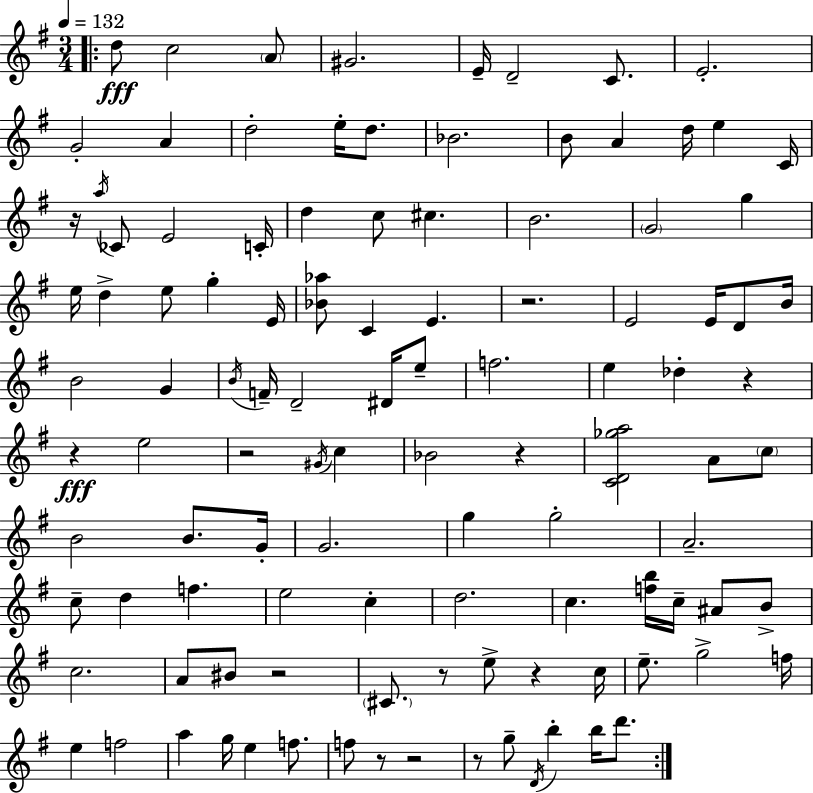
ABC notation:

X:1
T:
M:3/4
L:1/8
Q:1/4=132
K:Em
|: !fff!d c4 A | ^G6 | !tenuto!E/2 !tenuto!D4 C3/2 | .E6 |
.G4 A2 | .d4 .e/2 d3/2 | _B6 | B A2 d/2 e2 C/2 |
z/2 {/a/2} _C E4 .=C/2 | d2 c ^c3 | B6 | G4 g2 |
e/2 !accent!d2 e .g2 E/2 | [_B_a] C2 E3 | z6 | E4 E/2 D B/2 |
B4 G2 | {/B/2} !tenuto!=F/2 !tenuto!D4 ^D/2 !tenuto!e | =f6 | e2 ._d2 z2 |
!fff!z2 e4 | z4 {/^G/2} c2 | _B4 z2 | [CD_ga]4 A c |
B4 B3/2 .G/2 | G6 | g2 .g4 | !tenuto!A6 |
!tenuto!c d2 =f3 | e4 .c2 | d6 | c3 [=fb]/2 !tenuto!c/2 ^A !accent!B |
c6 | A ^B z4 | ^C3/2 z !accent!e z2 =c/2 | !tenuto!e3/2 !accent!g4 =f/2 |
e2 =f4 | a2 g/2 e2 =f3/2 | =f z z4 | z !tenuto!g {/D/2} .b2 b/2 d'3/2 :|